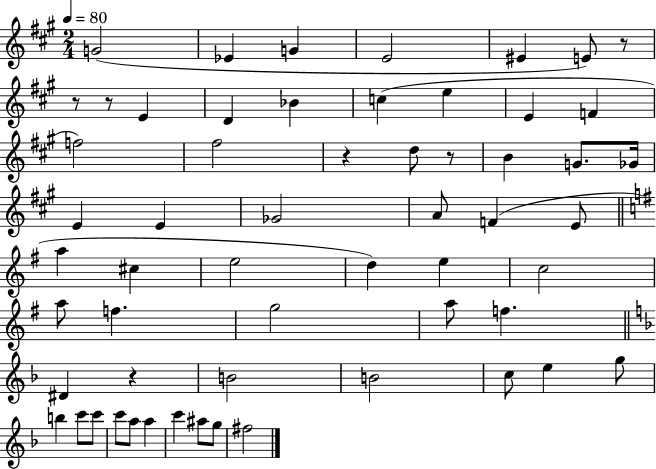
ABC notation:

X:1
T:
M:2/4
L:1/8
Q:1/4=80
K:A
(=G4 | _E2 =G2 | E4 | ^E2 =E) z |
z z E2 | D2 _B2 | (=c2 e2 | E2 =F2 |
=f4) | f4 | z2 d z | B2 =G3/2 _G/2 |
E2 E2 | _G4 | A (=F2 E ||
K:Em
a2 ^c2 | e4 | d2) e2 | c4 |
a =f3 | g4 | a =f3 ||
K:F
^D2 z2 | =B4 | =B4 | c e2 g |
=b2 c' c' | c' a a2 | c'2 ^a g | ^f4 |]